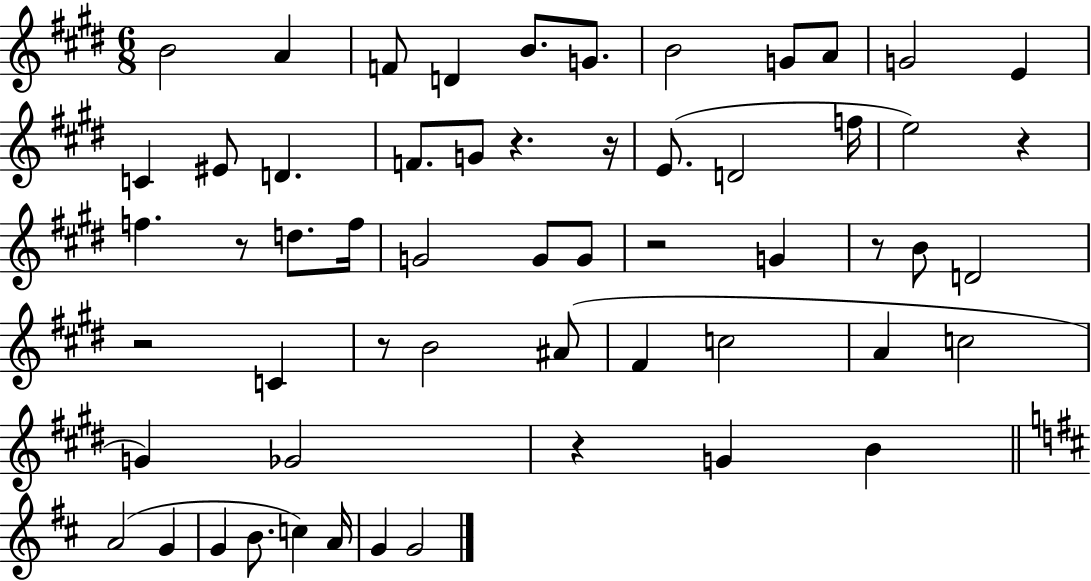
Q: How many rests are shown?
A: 9